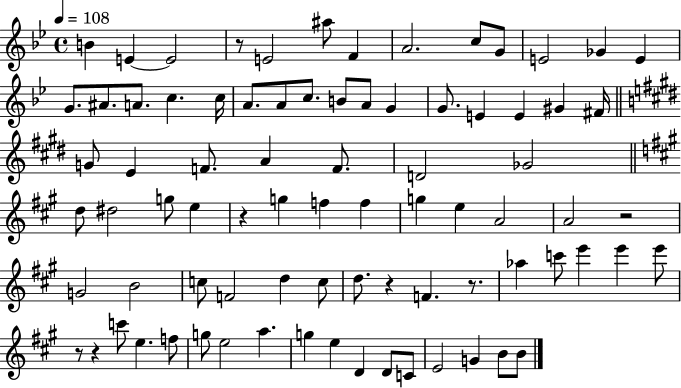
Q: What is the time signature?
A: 4/4